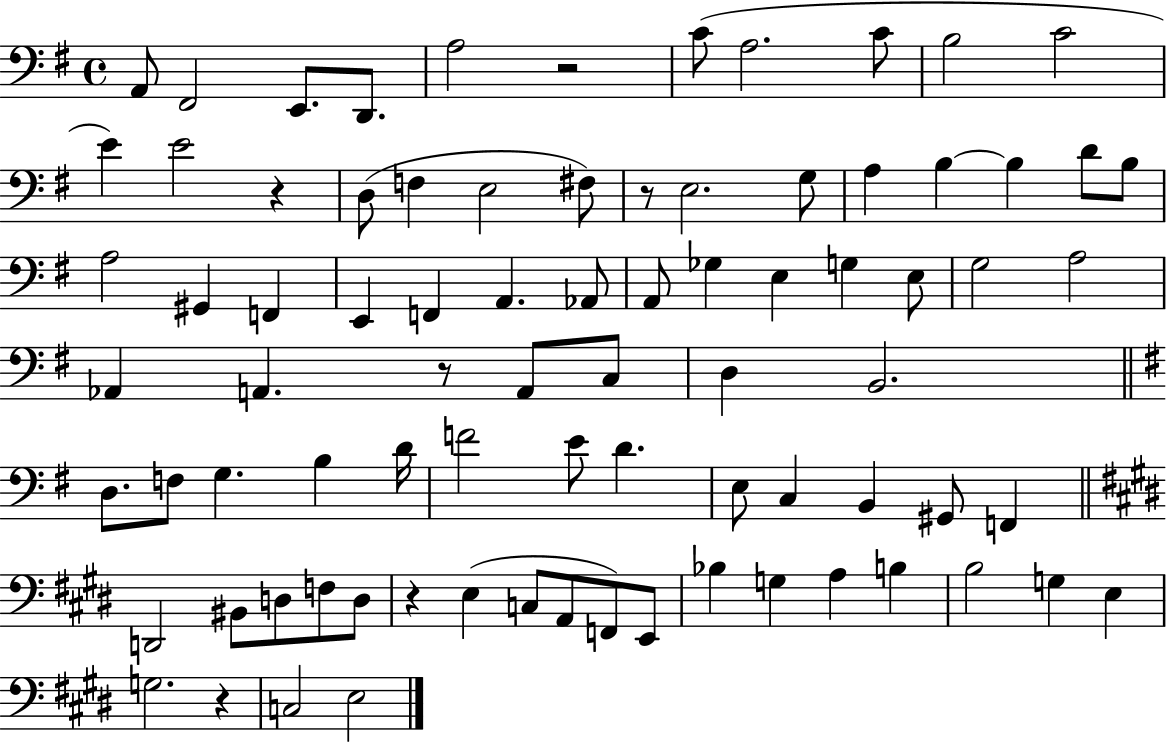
{
  \clef bass
  \time 4/4
  \defaultTimeSignature
  \key g \major
  a,8 fis,2 e,8. d,8. | a2 r2 | c'8( a2. c'8 | b2 c'2 | \break e'4) e'2 r4 | d8( f4 e2 fis8) | r8 e2. g8 | a4 b4~ b4 d'8 b8 | \break a2 gis,4 f,4 | e,4 f,4 a,4. aes,8 | a,8 ges4 e4 g4 e8 | g2 a2 | \break aes,4 a,4. r8 a,8 c8 | d4 b,2. | \bar "||" \break \key g \major d8. f8 g4. b4 d'16 | f'2 e'8 d'4. | e8 c4 b,4 gis,8 f,4 | \bar "||" \break \key e \major d,2 bis,8 d8 f8 d8 | r4 e4( c8 a,8 f,8) e,8 | bes4 g4 a4 b4 | b2 g4 e4 | \break g2. r4 | c2 e2 | \bar "|."
}